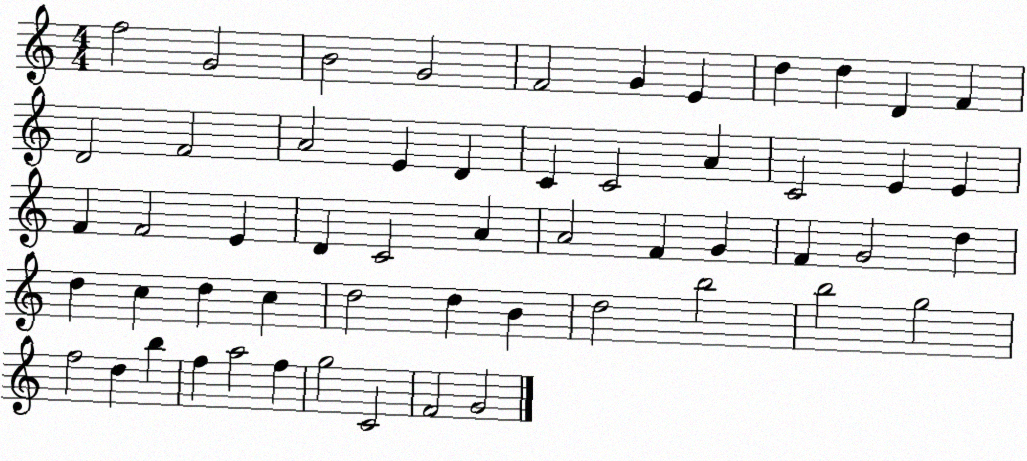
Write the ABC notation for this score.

X:1
T:
M:4/4
L:1/8
K:C
f4 G4 | B4 G4 | F4 G2 E2 | d2 d2 D2 F2 |
D4 F4 | A4 E2 D2 | C2 C4 A2 | C4 E2 E2 |
F2 F4 E2 | D2 C4 A2 | A4 F2 G2 | F2 G4 d2 |
d2 c2 d2 c2 | d4 d2 B2 | d4 b4 | b4 g4 |
f4 d2 b2 | f2 a4 f2 | g4 C4 | F4 G4 |]